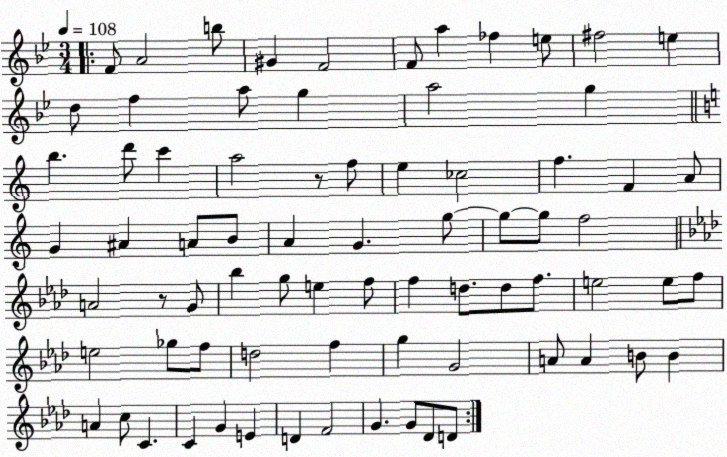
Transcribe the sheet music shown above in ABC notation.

X:1
T:
M:3/4
L:1/8
Q:1/4=108
K:Bb
|: F A4 =b | ^G2 F4 | F a2 _f2 =e | ^f4 =e2 |
d f2 a g2 | a4 g2 ||
K:Am
b3 d' c'2 | a4 z f | e2 _c4 | f3 F2 A |
G2 ^A2 =A B | A2 G3 g- | g- g f4 ||
K:Fm
=A4 z G | b2 g =e2 f | f2 =d3/2 =d f3/2 | =e4 =e f |
=e4 _g f | =d4 f2 | g2 G4 | =A =A2 =B =B2 |
=A2 c C3 | C2 G2 =E2 | =D2 F4 | G3 G D =D :|